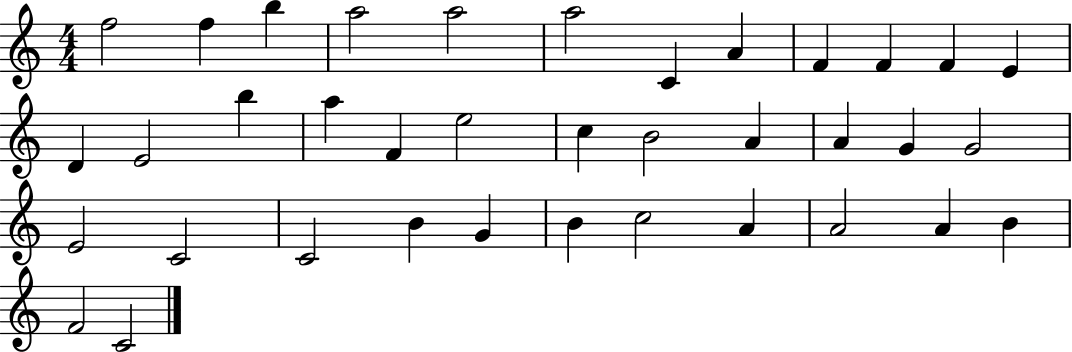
F5/h F5/q B5/q A5/h A5/h A5/h C4/q A4/q F4/q F4/q F4/q E4/q D4/q E4/h B5/q A5/q F4/q E5/h C5/q B4/h A4/q A4/q G4/q G4/h E4/h C4/h C4/h B4/q G4/q B4/q C5/h A4/q A4/h A4/q B4/q F4/h C4/h